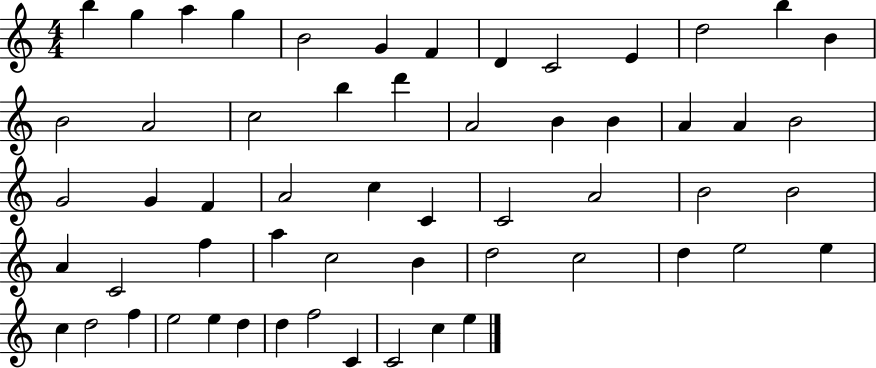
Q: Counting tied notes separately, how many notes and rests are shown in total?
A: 57